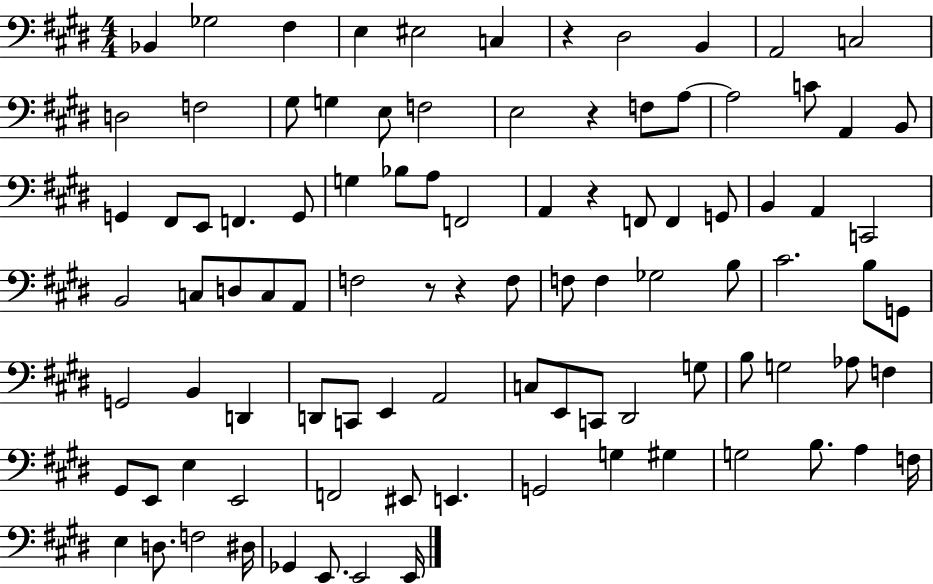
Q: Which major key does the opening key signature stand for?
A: E major